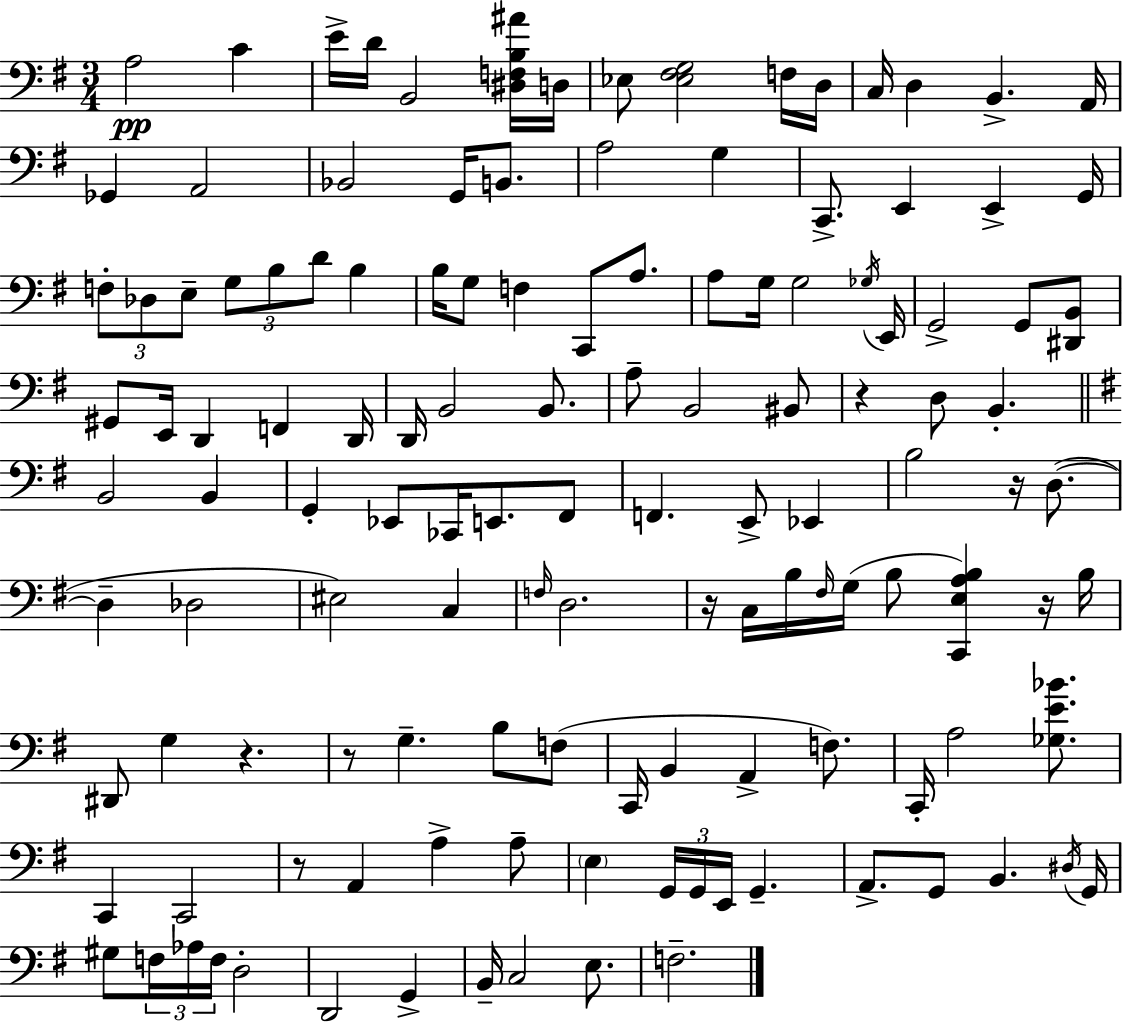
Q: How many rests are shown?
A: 7